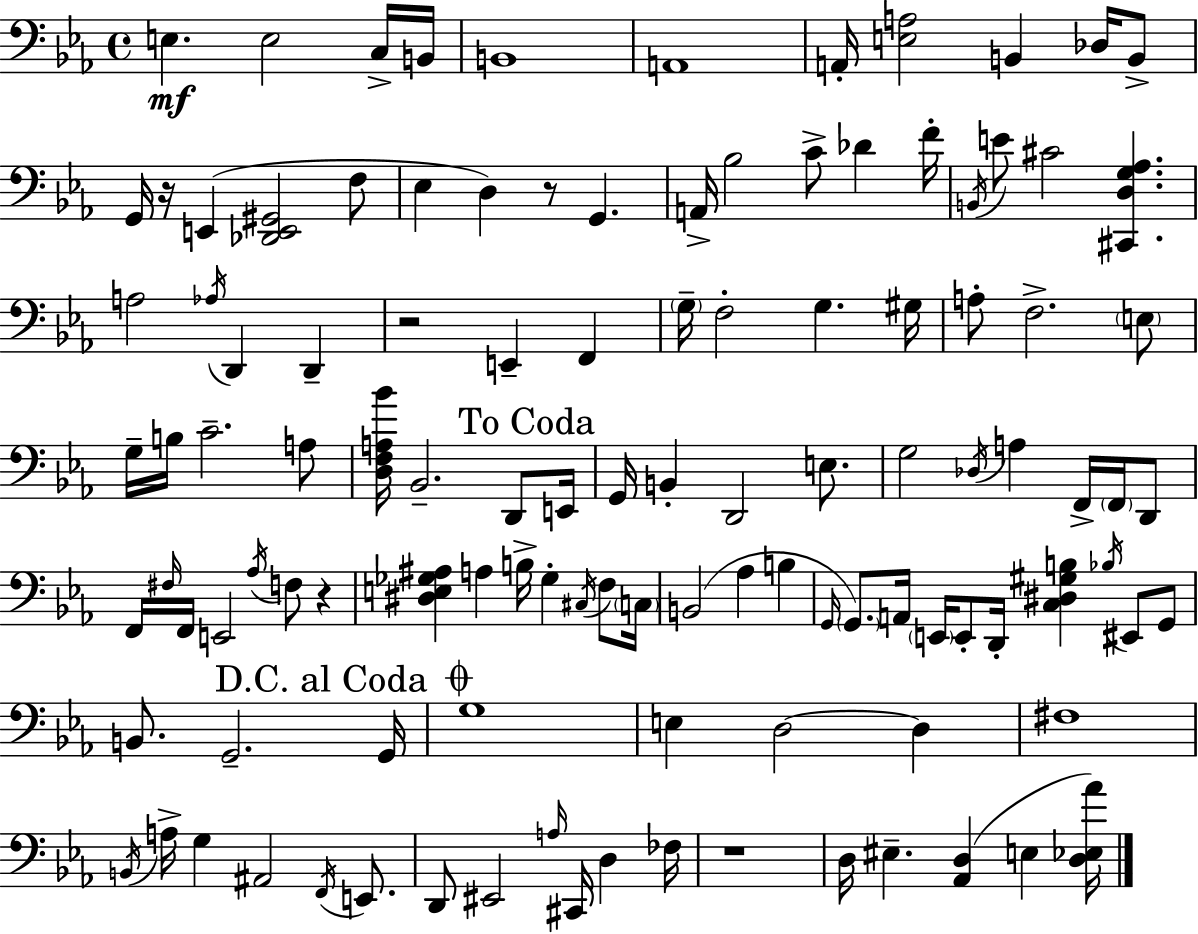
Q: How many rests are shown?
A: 5